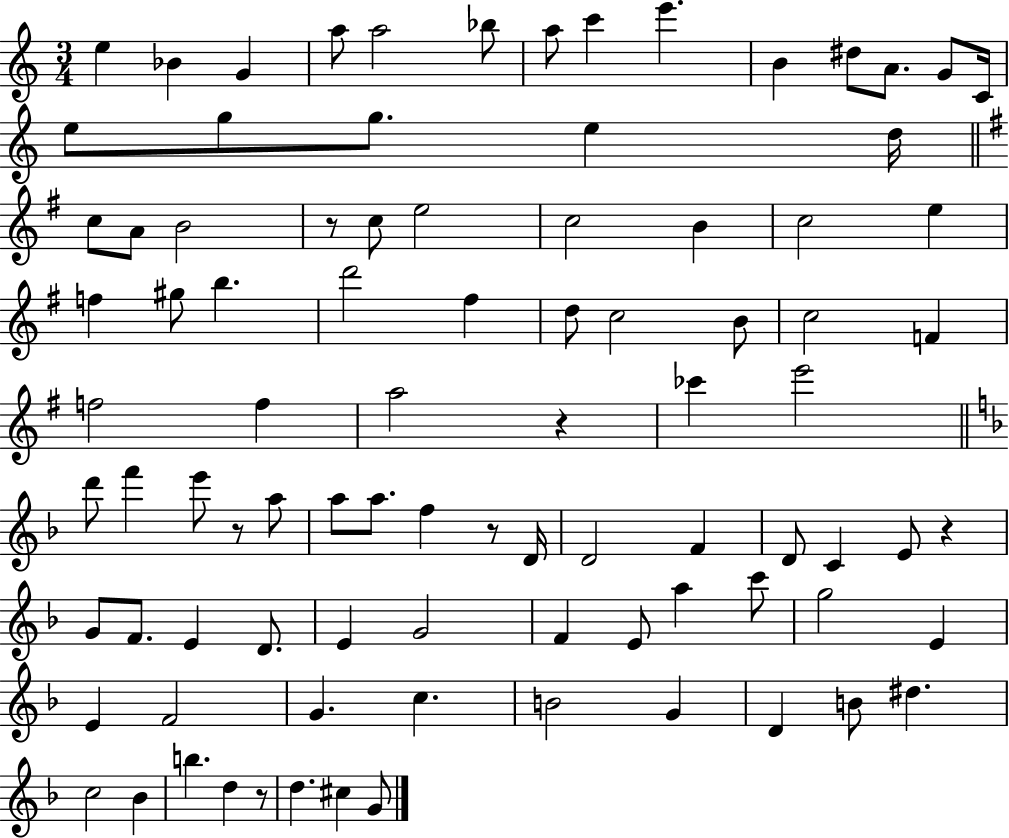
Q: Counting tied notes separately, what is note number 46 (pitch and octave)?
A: E6